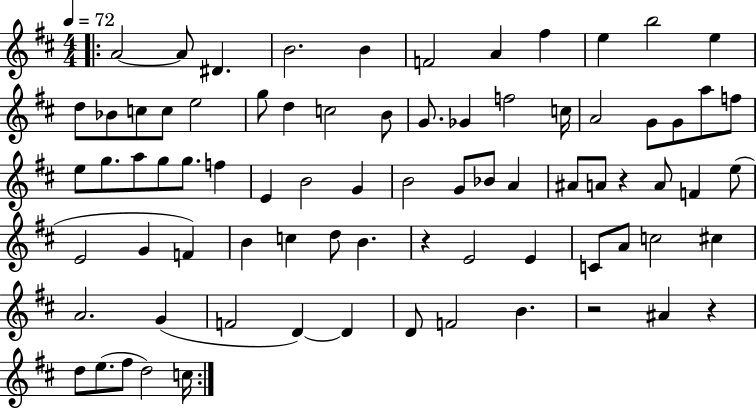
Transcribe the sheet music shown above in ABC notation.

X:1
T:
M:4/4
L:1/8
Q:1/4=72
K:D
|: A4- A ^D3 | B6 B2 | =F4 A2 ^f2 | e2 b4 e2 |
d _B =c =c e4 | g d2 =c4 B | G3/2 _G2 =f4 =c/2 | A4 G G a =f |
e g3/2 a g g3/2 =f2 | E2 B4 G2 | B4 G _B A2 | ^A =A z2 =A =F2 (e |
E4 G2 =F2) | B2 =c2 d B3 | z2 E4 E2 | =C A =c4 ^c2 |
A6 (G2 | =F4 D2-) D2 | D =F4 B3 | z4 ^A2 z2 |
d (e3/2 f d4) =c/2 :|